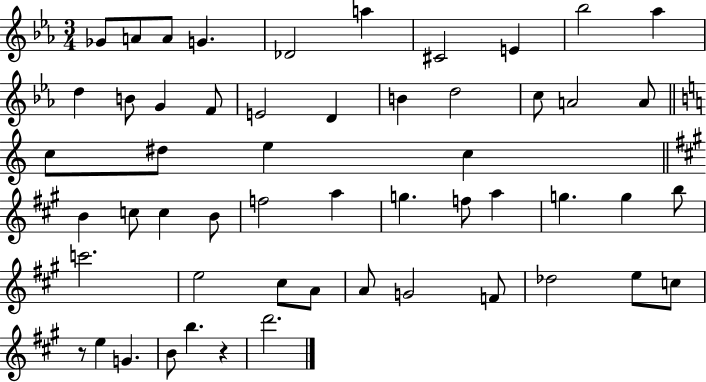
{
  \clef treble
  \numericTimeSignature
  \time 3/4
  \key ees \major
  ges'8 a'8 a'8 g'4. | des'2 a''4 | cis'2 e'4 | bes''2 aes''4 | \break d''4 b'8 g'4 f'8 | e'2 d'4 | b'4 d''2 | c''8 a'2 a'8 | \break \bar "||" \break \key c \major c''8 dis''8 e''4 c''4 | \bar "||" \break \key a \major b'4 c''8 c''4 b'8 | f''2 a''4 | g''4. f''8 a''4 | g''4. g''4 b''8 | \break c'''2. | e''2 cis''8 a'8 | a'8 g'2 f'8 | des''2 e''8 c''8 | \break r8 e''4 g'4. | b'8 b''4. r4 | d'''2. | \bar "|."
}